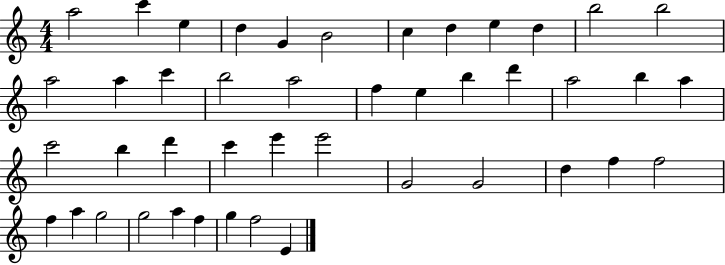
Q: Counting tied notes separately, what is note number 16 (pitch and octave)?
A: B5